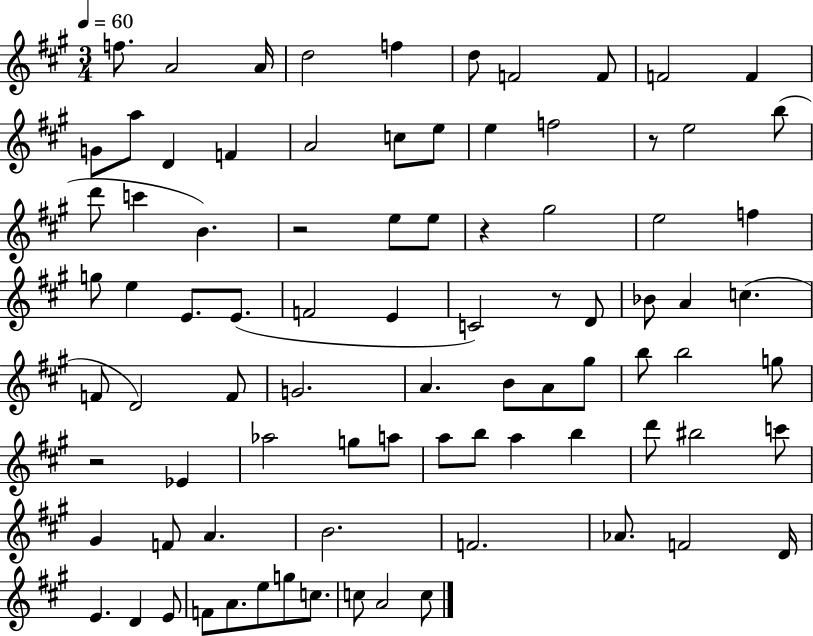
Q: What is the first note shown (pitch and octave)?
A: F5